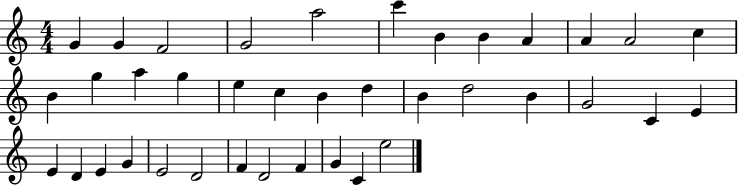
X:1
T:
M:4/4
L:1/8
K:C
G2 G2 F4 | G4 a4 | c'2 B2 B2 A2 | A2 A4 c2 |
B2 g2 a2 g2 | e2 c2 B2 d2 | B2 d4 B2 | G4 C2 E2 |
E2 D2 E2 G2 | E4 D4 | F2 D4 F2 | G2 C2 e4 |]